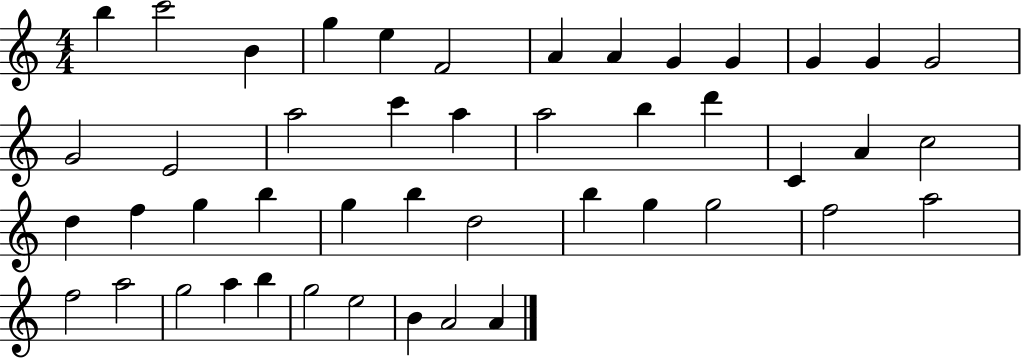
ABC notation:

X:1
T:
M:4/4
L:1/8
K:C
b2 c'4 B2 | g2 e2 F4 | A2 A2 G2 G2 | G2 G2 G4 |
G4 E4 | a4 c'2 a2 | a4 b2 d'2 | C2 A2 c4 |
d2 f2 g2 b2 | g2 b2 d4 | b2 g2 g4 | f4 a4 |
f4 a4 | g4 a2 b2 | g4 e4 | B2 A4 A2 |]